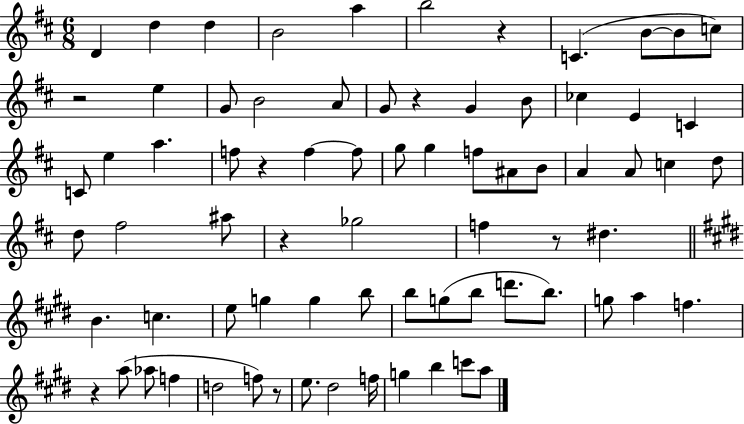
{
  \clef treble
  \numericTimeSignature
  \time 6/8
  \key d \major
  d'4 d''4 d''4 | b'2 a''4 | b''2 r4 | c'4.( b'8~ b'8 c''8) | \break r2 e''4 | g'8 b'2 a'8 | g'8 r4 g'4 b'8 | ces''4 e'4 c'4 | \break c'8 e''4 a''4. | f''8 r4 f''4~ f''8 | g''8 g''4 f''8 ais'8 b'8 | a'4 a'8 c''4 d''8 | \break d''8 fis''2 ais''8 | r4 ges''2 | f''4 r8 dis''4. | \bar "||" \break \key e \major b'4. c''4. | e''8 g''4 g''4 b''8 | b''8 g''8( b''8 d'''8. b''8.) | g''8 a''4 f''4. | \break r4 a''8( aes''8 f''4 | d''2 f''8) r8 | e''8. dis''2 f''16 | g''4 b''4 c'''8 a''8 | \break \bar "|."
}